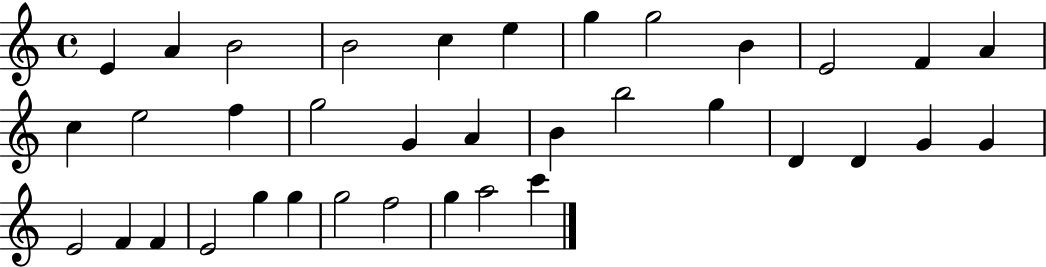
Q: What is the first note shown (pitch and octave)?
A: E4